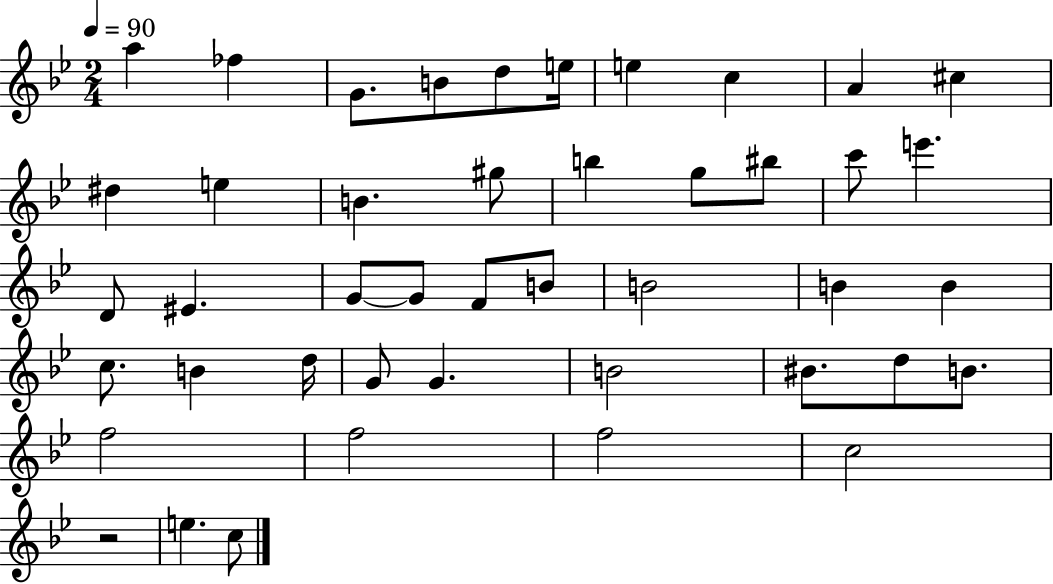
X:1
T:
M:2/4
L:1/8
Q:1/4=90
K:Bb
a2 _f2 | G3/2 =B d =e/2 | =e2 c2 | A2 ^c2 |
^d2 =e2 | =B3 ^g | =b2 g ^b | c' =e'3 |
D ^E3 | G- G F =B | =B4 | =B2 =B2 |
c3/2 =B2 d/2 | G G3 | =B4 | ^B3/2 d =B3/2 |
f4 | f4 | f4 | c4 |
z4 | =e3 c |]